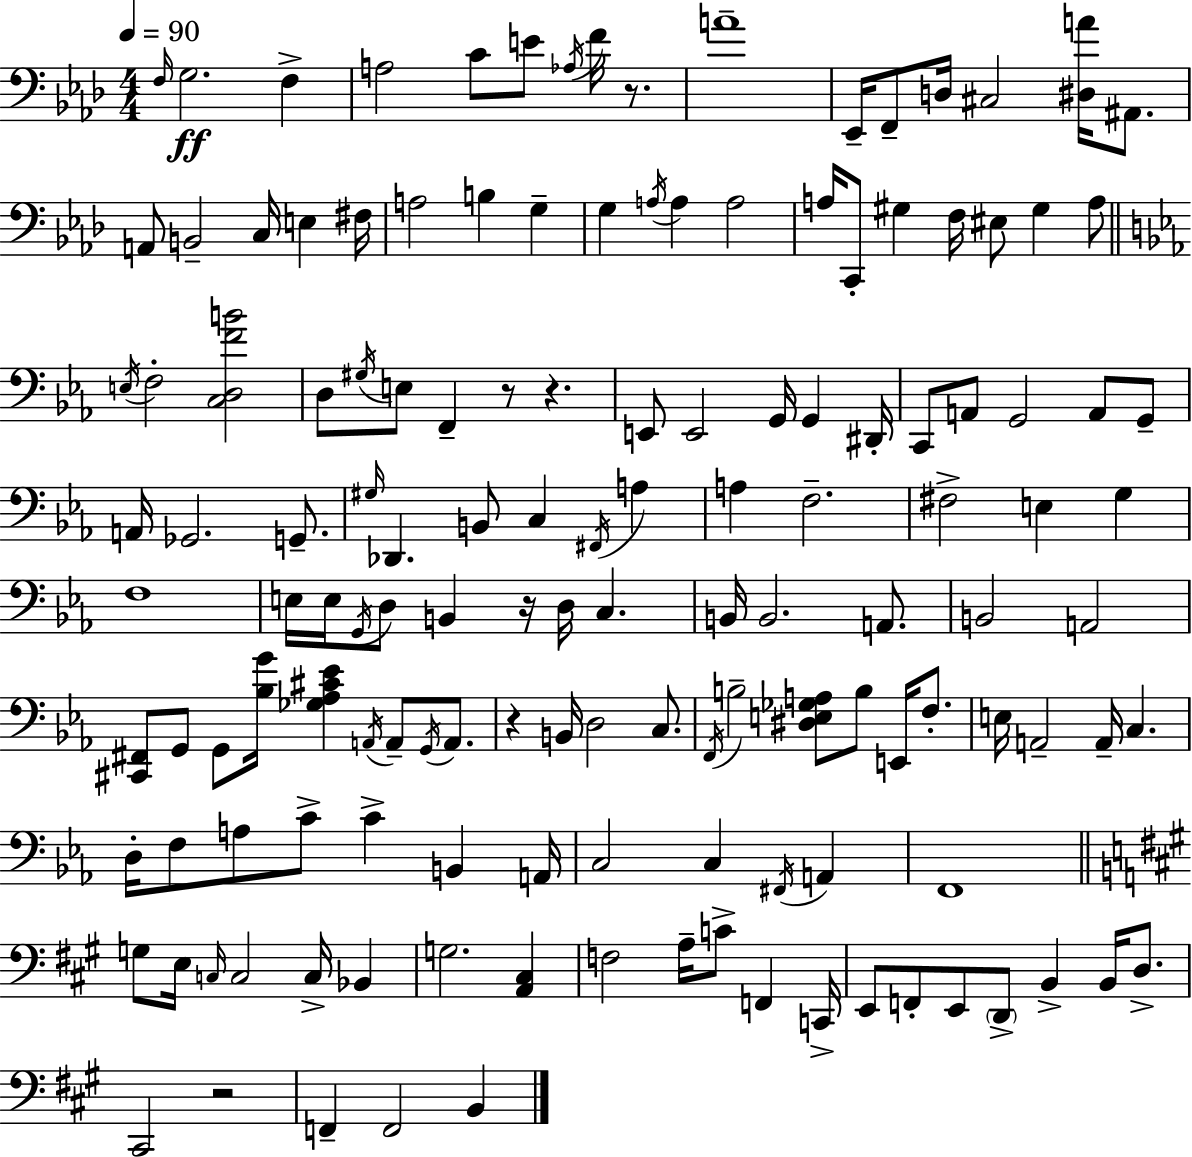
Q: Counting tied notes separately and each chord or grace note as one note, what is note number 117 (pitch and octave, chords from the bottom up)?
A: C3